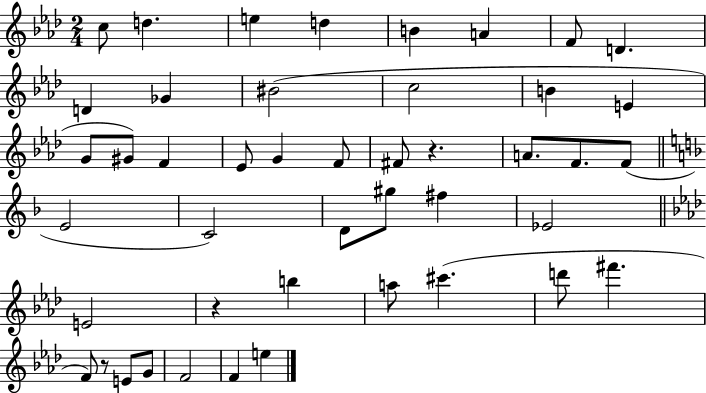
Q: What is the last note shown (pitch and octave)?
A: E5